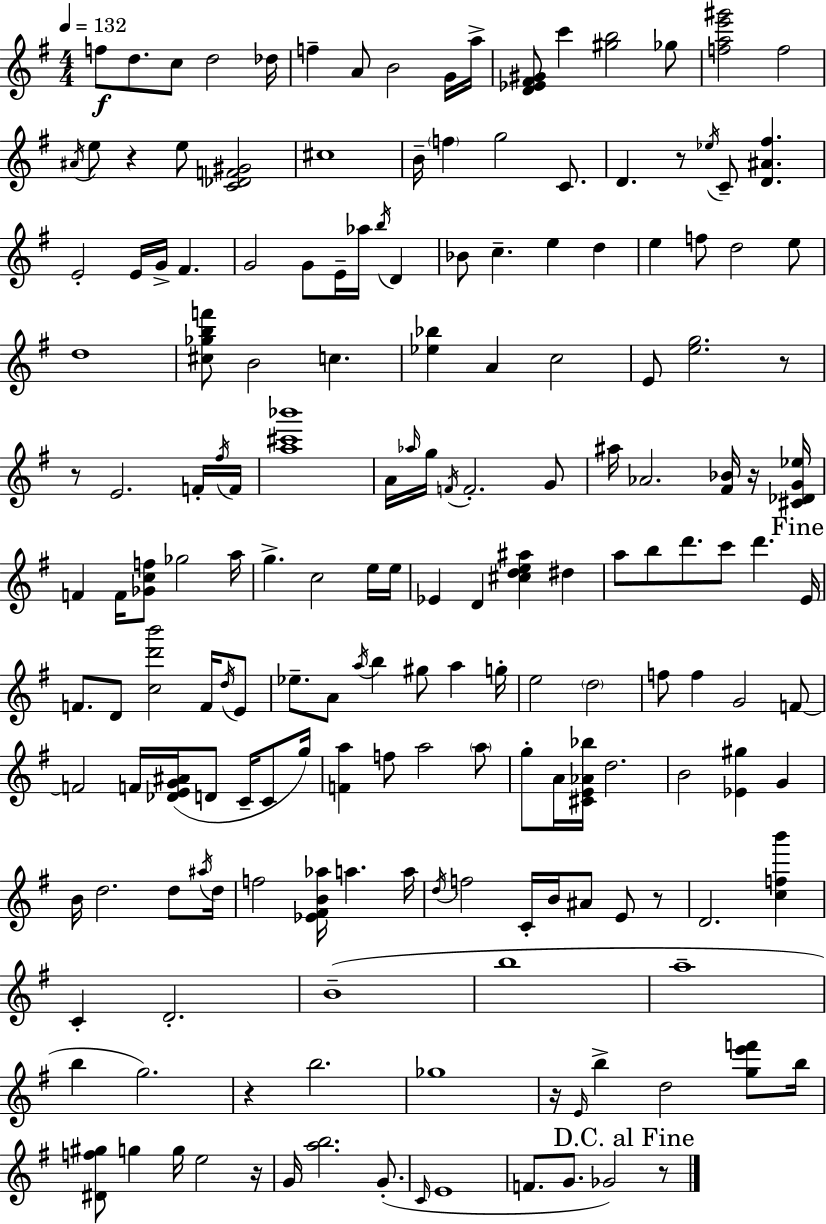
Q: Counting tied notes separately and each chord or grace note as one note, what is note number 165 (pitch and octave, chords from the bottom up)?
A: G4